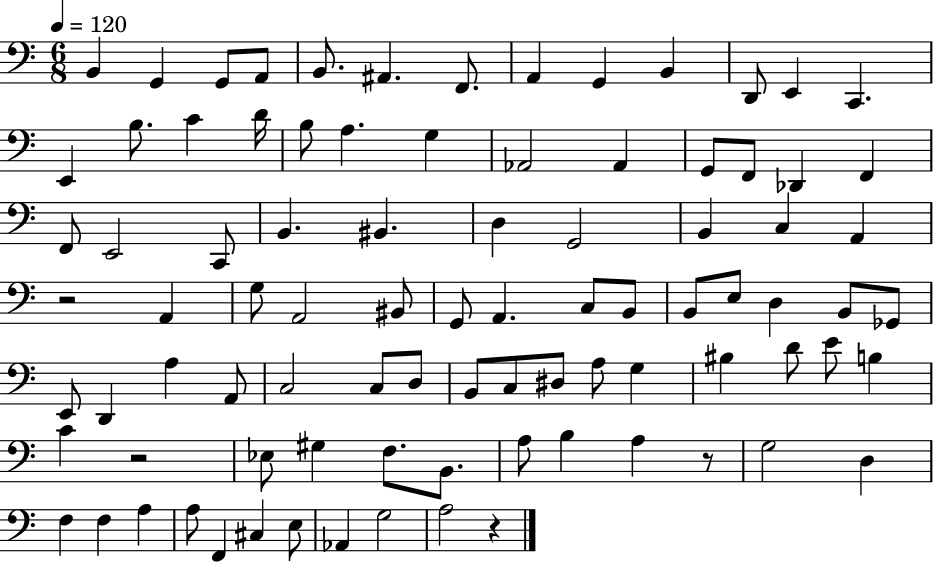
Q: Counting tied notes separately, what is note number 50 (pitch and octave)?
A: E2